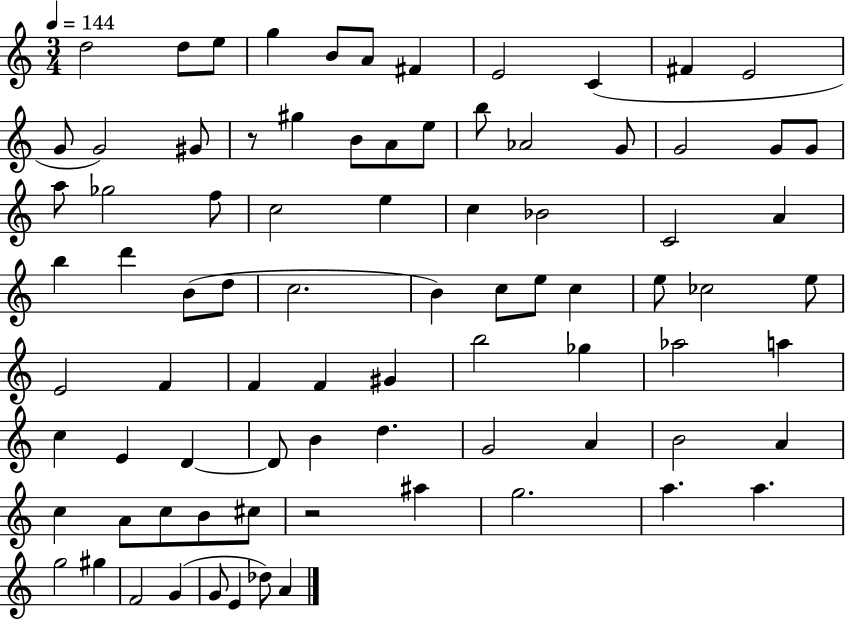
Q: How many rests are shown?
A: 2